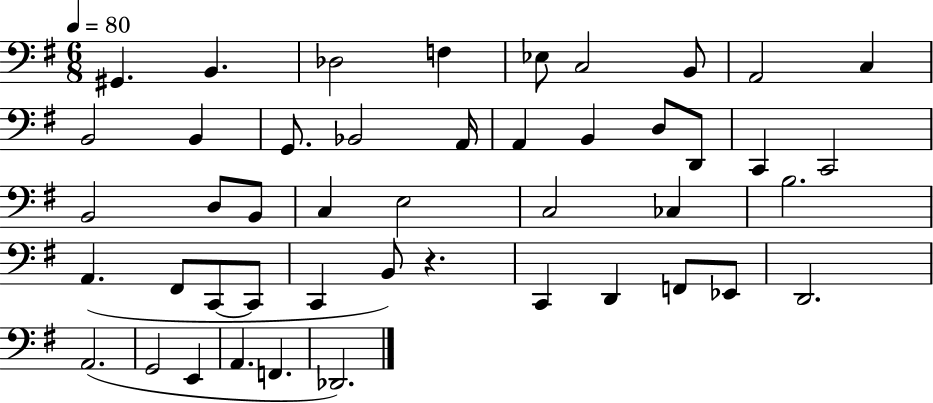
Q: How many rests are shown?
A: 1